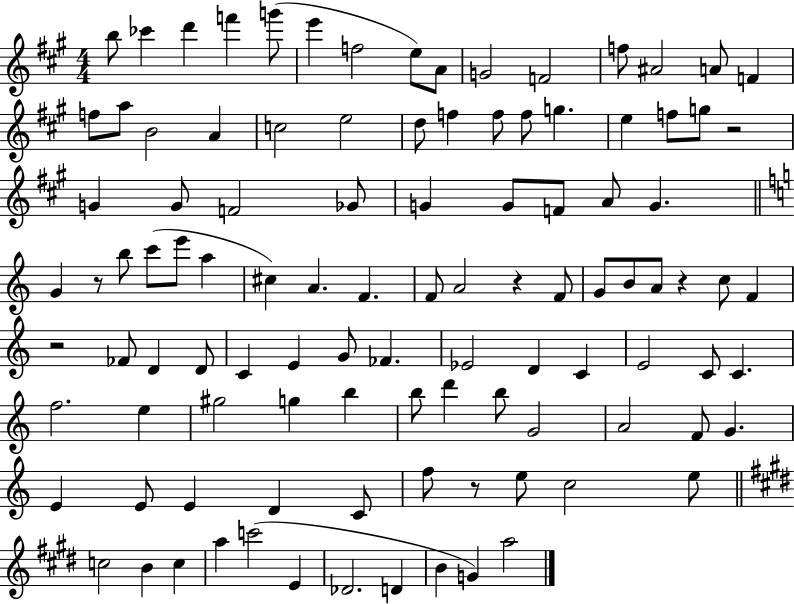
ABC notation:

X:1
T:
M:4/4
L:1/8
K:A
b _c'2 d'2 =f'2 (=g' | e'2 =f4 e) A | =G4 =F4 | =f ^A4 =A =F2 |
=f a B4 A2 | =c4 e4 | d =f2 =f =f =g3 | e2 =f =g z4 |
=G2 =G =F4 _G | =G2 =G =F A =G3 ||
K:C
G2 z b (c' e' a2 | ^c2) A3 F3 | F A4 z2 F | G B A z2 c F2 |
z4 _F D2 D | C2 E2 G _F3 | _E4 D2 C2 | E4 C C3 |
f6 e2 | ^g4 =g2 b2 | b d'2 b G4 | A4 F G3 |
E2 E E2 D2 C | f z e c4 e ||
K:E
=c4 B2 =c2 | a2 (=c'4 E2 | _D6 =D2 | B2 =G2) a4 |]